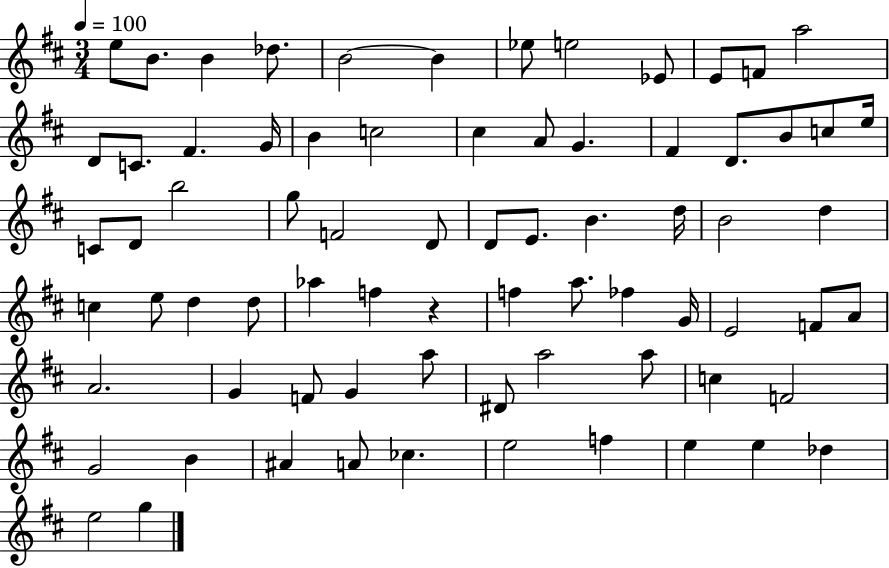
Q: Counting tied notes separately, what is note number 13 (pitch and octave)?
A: D4